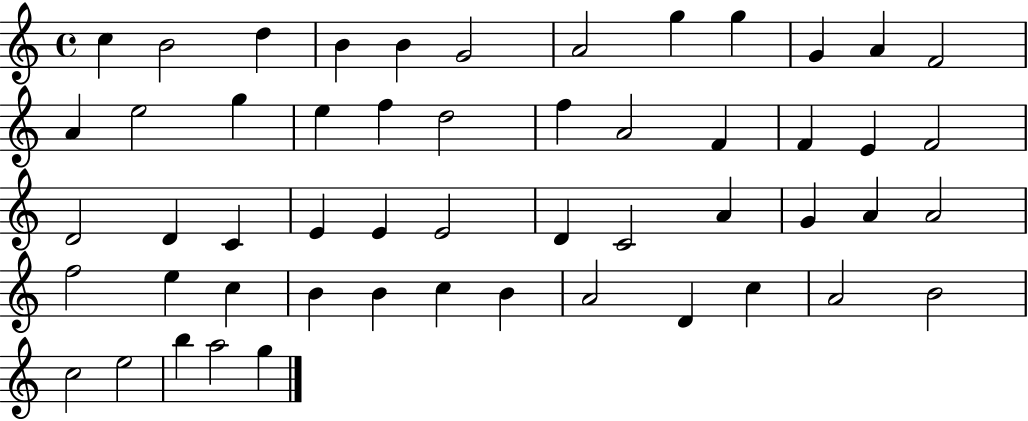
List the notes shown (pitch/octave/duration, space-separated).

C5/q B4/h D5/q B4/q B4/q G4/h A4/h G5/q G5/q G4/q A4/q F4/h A4/q E5/h G5/q E5/q F5/q D5/h F5/q A4/h F4/q F4/q E4/q F4/h D4/h D4/q C4/q E4/q E4/q E4/h D4/q C4/h A4/q G4/q A4/q A4/h F5/h E5/q C5/q B4/q B4/q C5/q B4/q A4/h D4/q C5/q A4/h B4/h C5/h E5/h B5/q A5/h G5/q